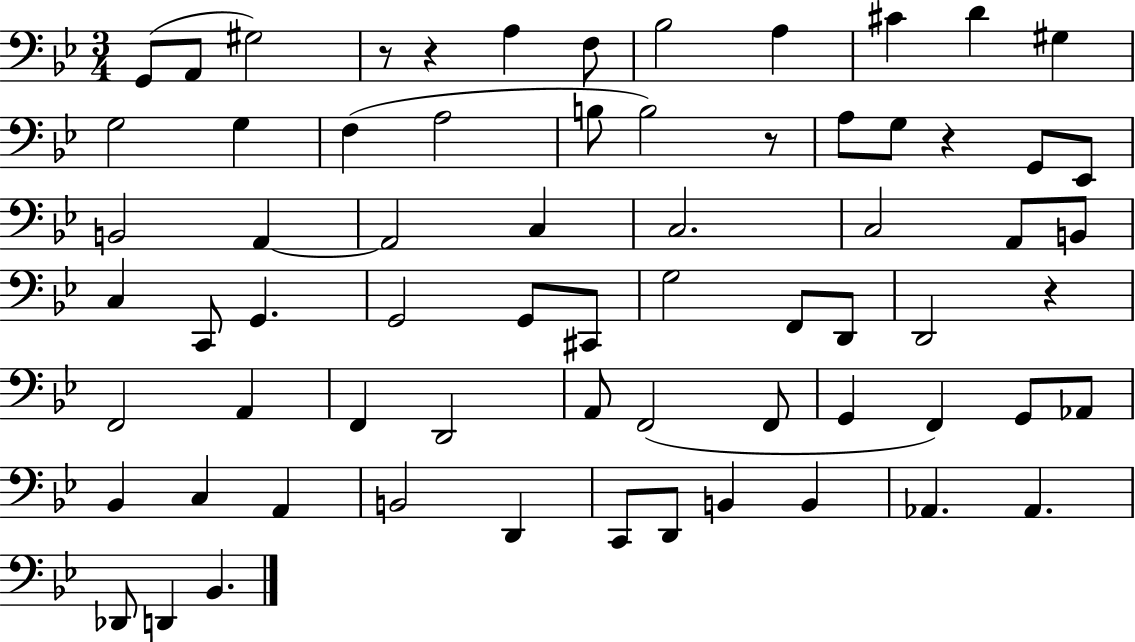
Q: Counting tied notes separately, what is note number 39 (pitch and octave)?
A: F2